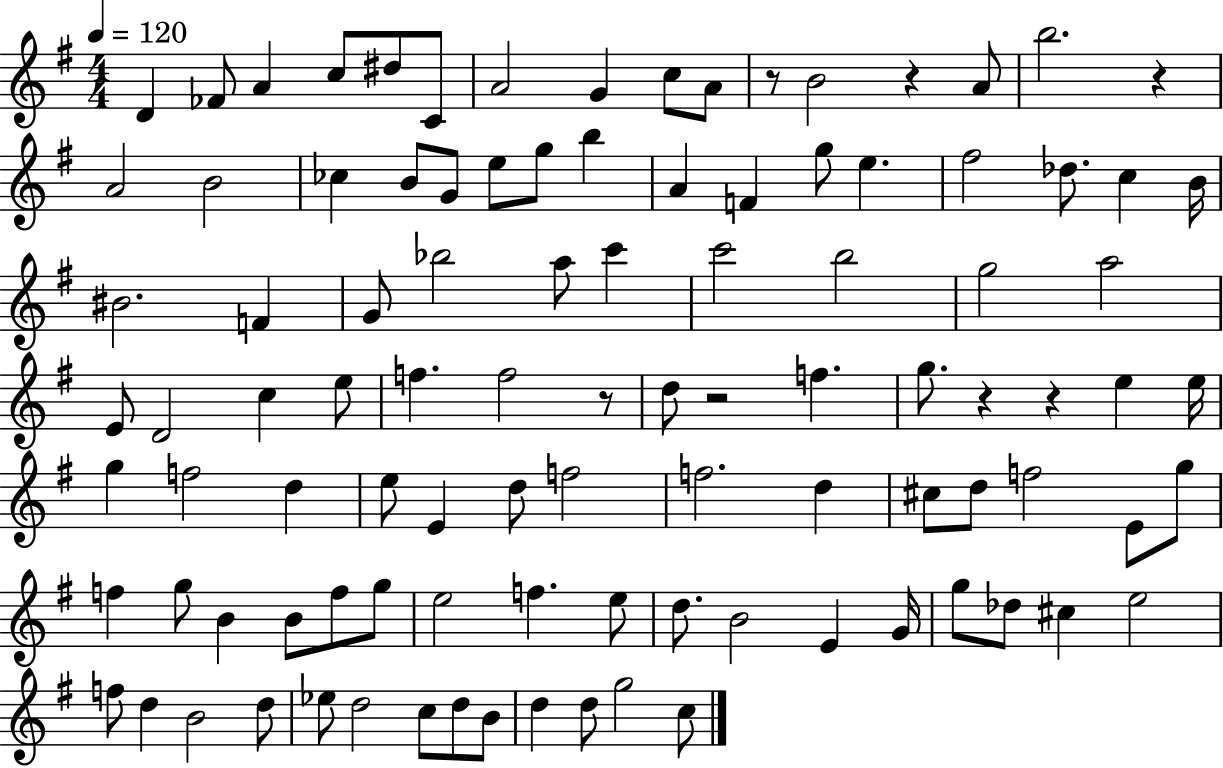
{
  \clef treble
  \numericTimeSignature
  \time 4/4
  \key g \major
  \tempo 4 = 120
  d'4 fes'8 a'4 c''8 dis''8 c'8 | a'2 g'4 c''8 a'8 | r8 b'2 r4 a'8 | b''2. r4 | \break a'2 b'2 | ces''4 b'8 g'8 e''8 g''8 b''4 | a'4 f'4 g''8 e''4. | fis''2 des''8. c''4 b'16 | \break bis'2. f'4 | g'8 bes''2 a''8 c'''4 | c'''2 b''2 | g''2 a''2 | \break e'8 d'2 c''4 e''8 | f''4. f''2 r8 | d''8 r2 f''4. | g''8. r4 r4 e''4 e''16 | \break g''4 f''2 d''4 | e''8 e'4 d''8 f''2 | f''2. d''4 | cis''8 d''8 f''2 e'8 g''8 | \break f''4 g''8 b'4 b'8 f''8 g''8 | e''2 f''4. e''8 | d''8. b'2 e'4 g'16 | g''8 des''8 cis''4 e''2 | \break f''8 d''4 b'2 d''8 | ees''8 d''2 c''8 d''8 b'8 | d''4 d''8 g''2 c''8 | \bar "|."
}